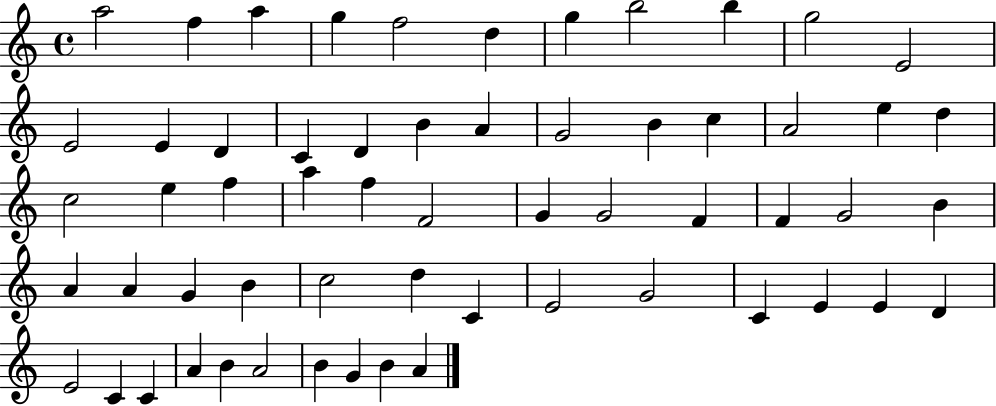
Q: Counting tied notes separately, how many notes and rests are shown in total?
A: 59